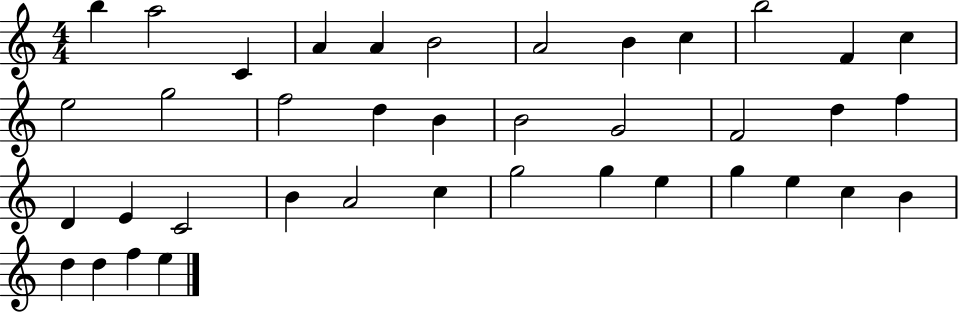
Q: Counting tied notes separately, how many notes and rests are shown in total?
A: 39